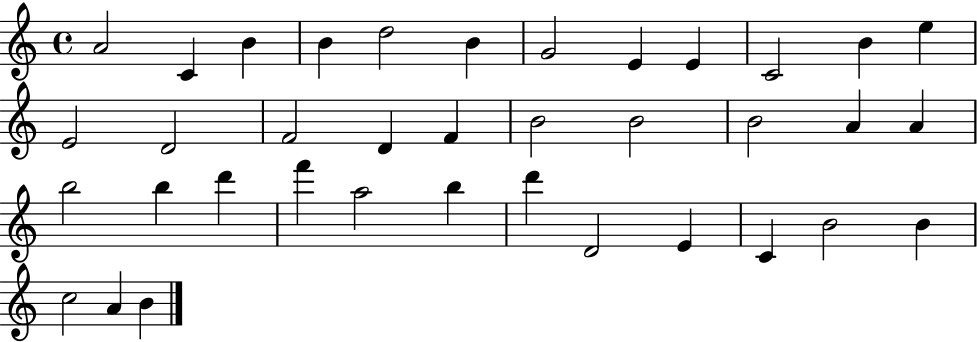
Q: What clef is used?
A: treble